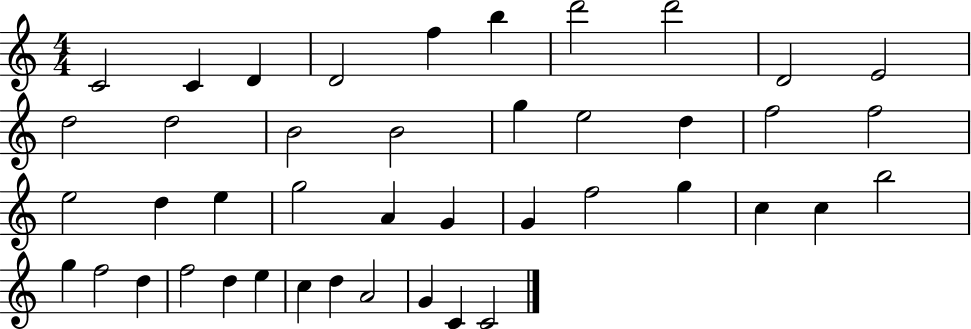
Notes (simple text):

C4/h C4/q D4/q D4/h F5/q B5/q D6/h D6/h D4/h E4/h D5/h D5/h B4/h B4/h G5/q E5/h D5/q F5/h F5/h E5/h D5/q E5/q G5/h A4/q G4/q G4/q F5/h G5/q C5/q C5/q B5/h G5/q F5/h D5/q F5/h D5/q E5/q C5/q D5/q A4/h G4/q C4/q C4/h